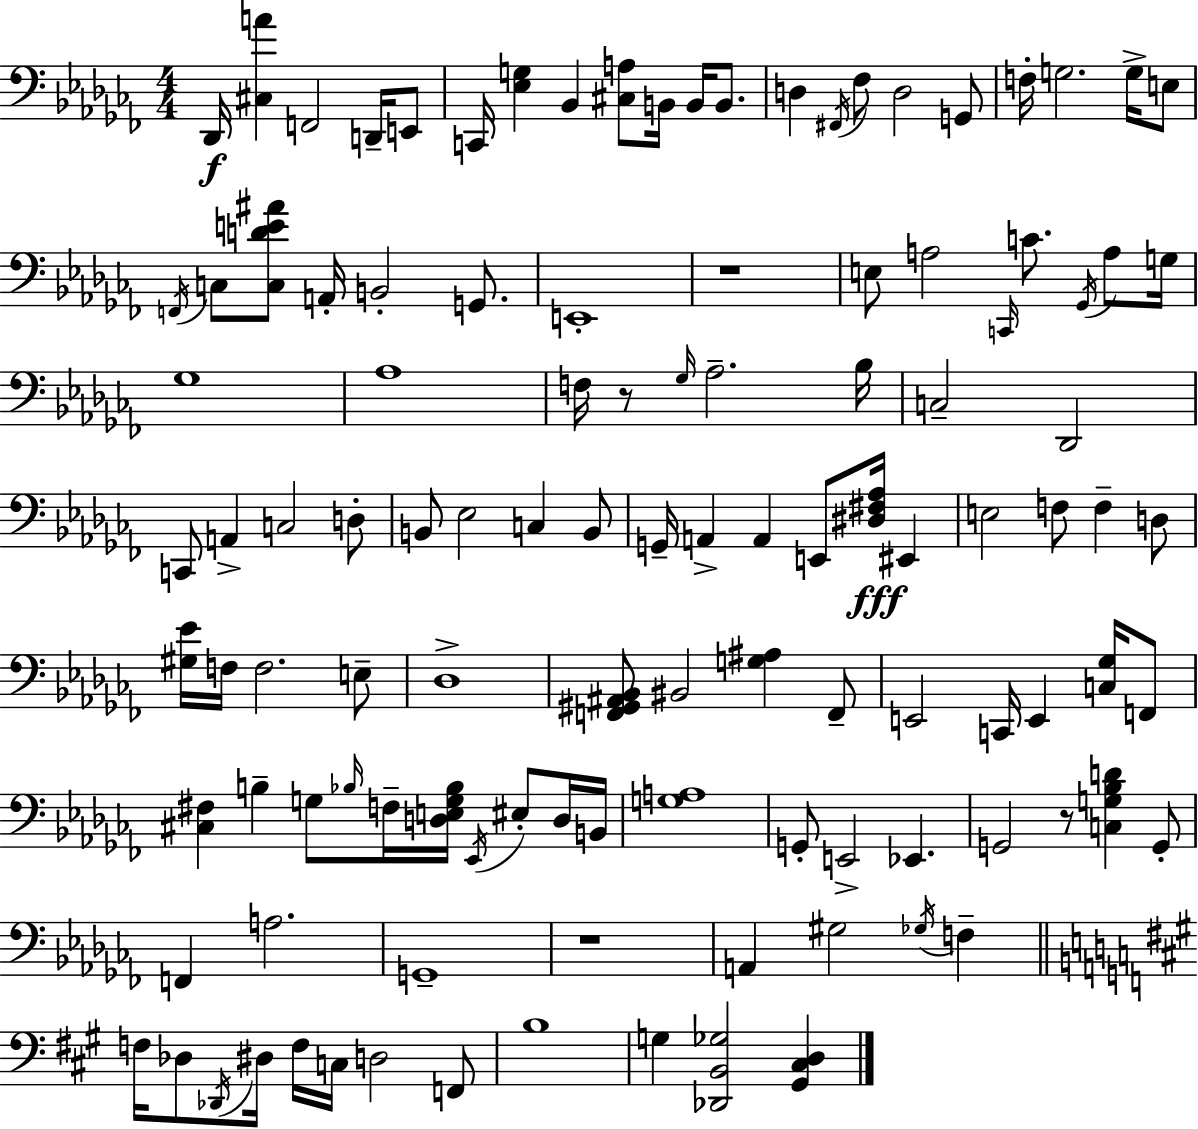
X:1
T:
M:4/4
L:1/8
K:Abm clef=bass
!f!D,,/2 [^C,=A]2 =F,,4 !tenuto!=D,,/2 =E,, | =C,,/2 [E,=G,]2 B,,2 [^C,=A,] =B,,/2 =B,,/2 =B,,3/2 | =D,2 {/^F,,/2} _F, =D,4 =G,, | .=F,/2 =G,6 !accent!=G,/2 =E, |
{/=F,,/2} =C, [=C,=D=E^A] .=A,,/2 .=B,,4 =G,,3/2 | .=E,,8 | z8 | =E, =A,4 {=C,,/2} =C3/2 {/G,,/2} =A, =G,/2 |
G,8 | A,8 | =F,/2 z {G,/2} !tenuto!A,6 B,/2 | !tenuto!=C,4 D,,4 |
=C,, !accent!=A,,2 =C,4 .=D, | =B,, E,4 =C,2 =B,, | !tenuto!=G,,/2 !accent!=A,,2 =A,,2 =E,, !fff![^D,^F,_A,]/2 ^E,,2 | =E,4 =F, !tenuto!=F,2 =D, |
[^G,E]/2 =F,/2 =F,6 !tenuto!=E, | !accent!D,8 | [=F,,^G,,^A,,B,,] ^B,,4 [=G,^A,]2 !tenuto!=F,, | =E,,4 =C,,/2 =E,,2 [=C,G,]/2 =F,, |
[^C,^F,]2 !tenuto!=B,2 =G, {_B,/2} !tenuto!=F,/2 [=D,=E,=G,_B,]/2 {/_E,,/2} .^E, =D,/2 =B,,/2 | [=G,=A,]8 | .=G,, !accent!=E,,4 _E,,3 | =G,,4 z [=C,=G,B,=D]2 .=G,, |
=F,,2 =A,6 | !tenuto!=G,,8 | z8 | =A,,2 ^G,4 {/_G,/2} !tenuto!=F,2 ||
K:A clef=bass
=F,/2 _D, {/_D,,/2} ^D,/2 =F,/2 =C,/2 =D,4 =F,, | B,8 | =G,2 [_D,,B,,_G,]4 [^G,,C,=D,]2 |]